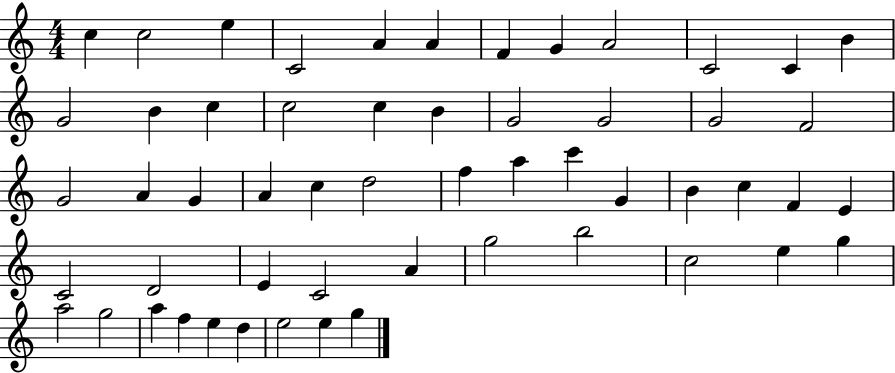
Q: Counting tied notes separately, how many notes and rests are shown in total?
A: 55